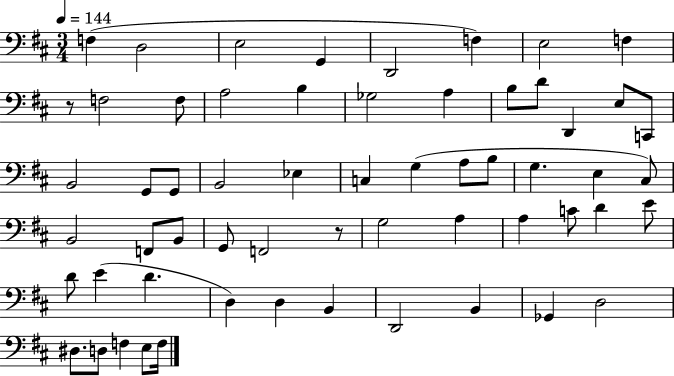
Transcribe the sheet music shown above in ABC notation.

X:1
T:
M:3/4
L:1/8
Q:1/4=144
K:D clef=bass
(=F,2 D,4 | E,4 G,,2 | D,,4 =F,2) | E,4 =F,2 |
z =F,4 =F, | A,4 B,2 | _G,4 A,2 | B, D D,,2 E, =C,, |
B,,4 G,, G,, | B,,4 _E,2 | =C,2 (G,2 A, B, | G,3 E,2 C,) |
B,,4 =F,, B,, | G,, =F,,4 z | G,4 A,2 | A,2 =C D2 E |
D (E2 D3 | D,2) D,2 B,,2 | D,,4 B,,2 | _G,,2 D,4 |
^D,3/2 =D, =F,2 E, =F,/2 |]